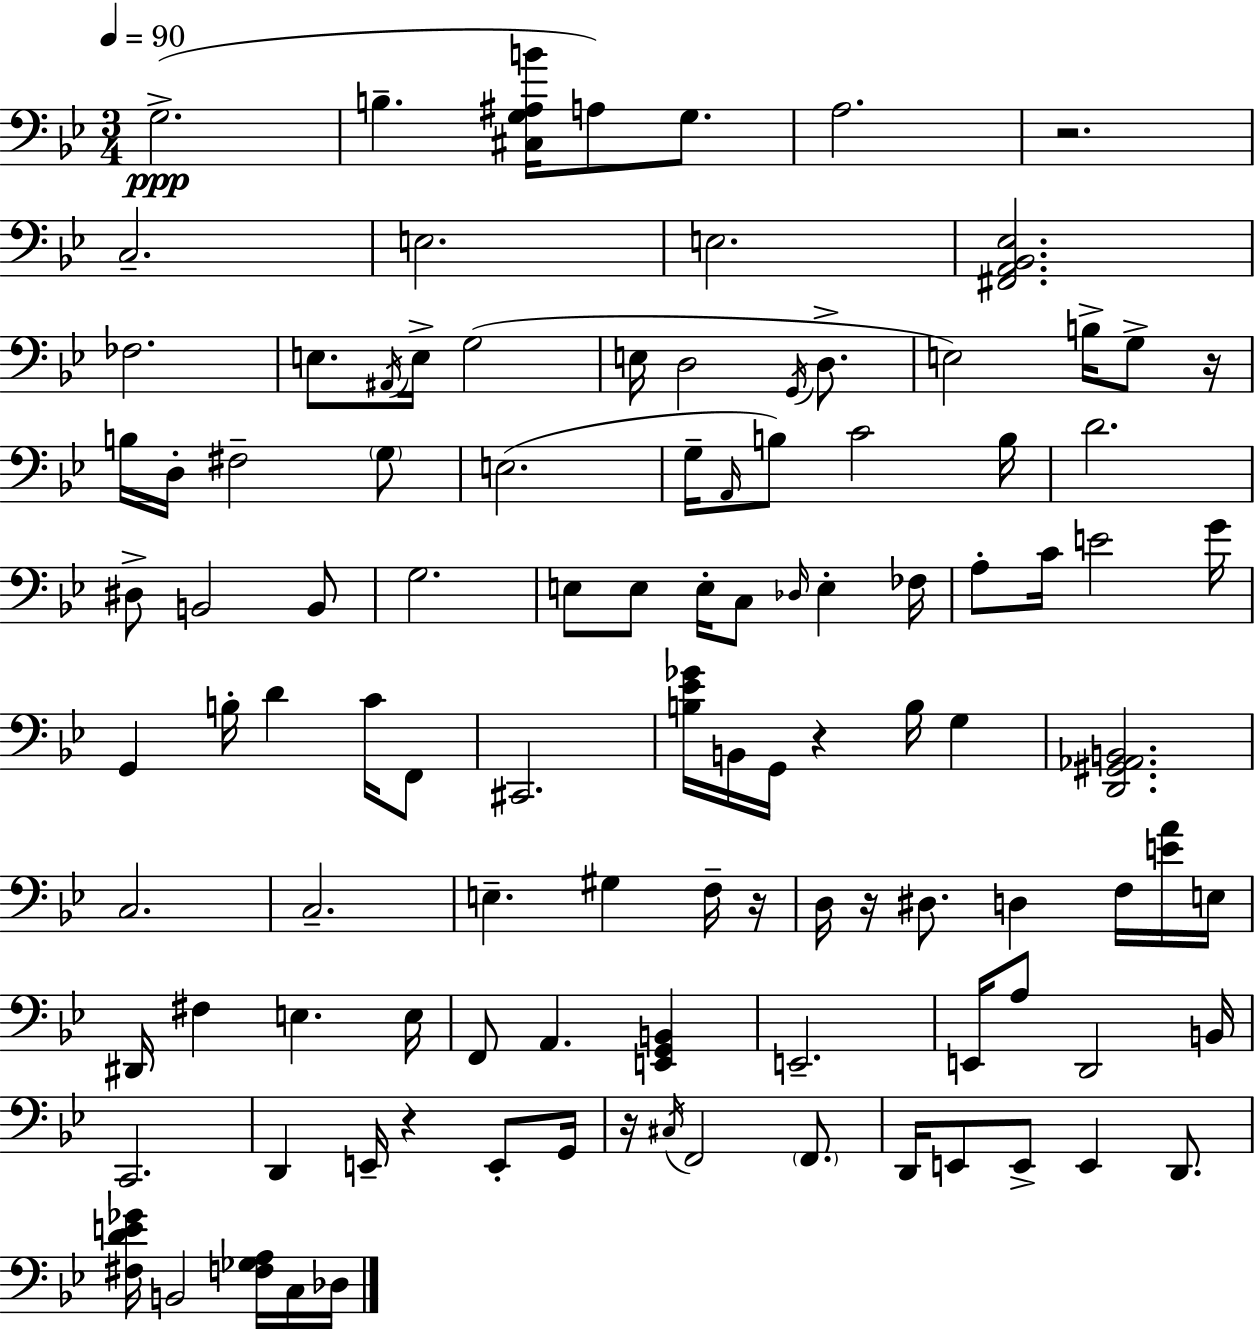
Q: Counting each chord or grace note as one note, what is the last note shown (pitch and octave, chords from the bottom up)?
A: Db3